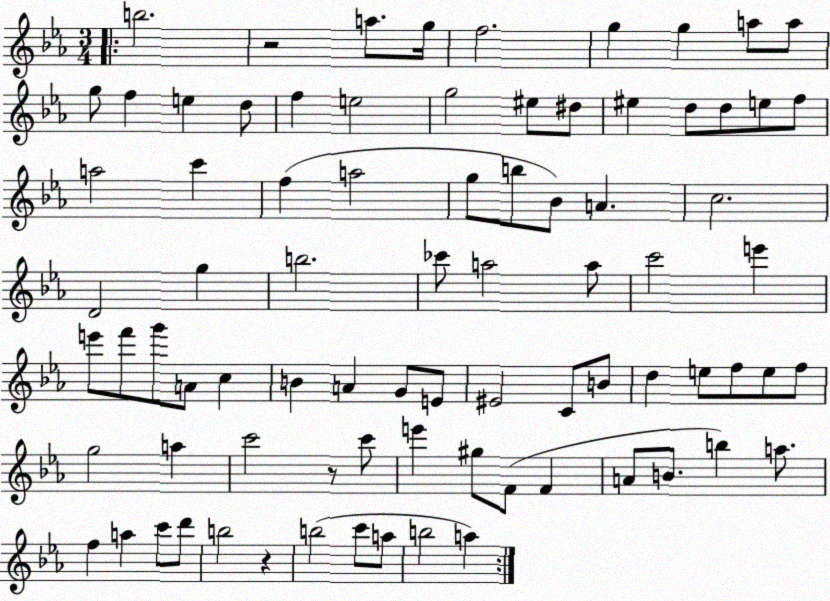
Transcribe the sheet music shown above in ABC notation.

X:1
T:
M:3/4
L:1/8
K:Eb
|: =b6 | z4 =a3/2 g/2 | f6 | g2 g2 =a =a |
g f2 =e2 d | f2 =e4 | g4 ^e ^d | ^e2 d d =e f |
=a4 c'2 | (f2 =a4 | g =b _B) =A3 | c6 |
D4 g2 | =b6 | _c' =a4 =a | c'4 =e'2 |
=e' f' g' =A c2 | =B2 =A2 G =E | ^E4 C =B | d2 =e f =e f |
g4 =a2 | c'4 z c' | =e'2 ^g (F F2 | =A =B3/2 =b2) =a3/2 |
f2 =a2 c' d' | =b4 z2 | (=b4 c' =a | =b4 =a2) :|